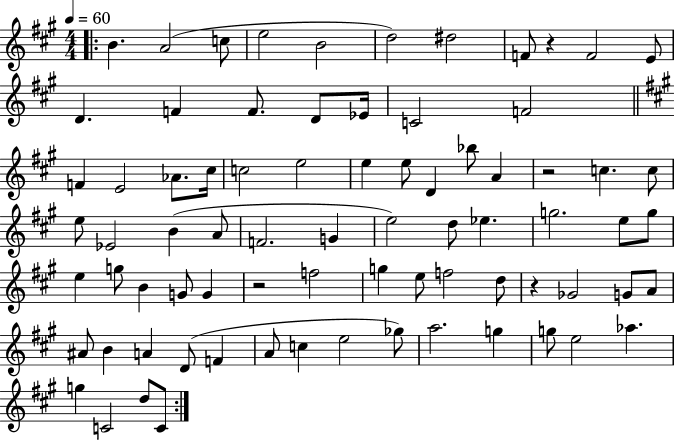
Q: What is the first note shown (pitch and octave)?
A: B4